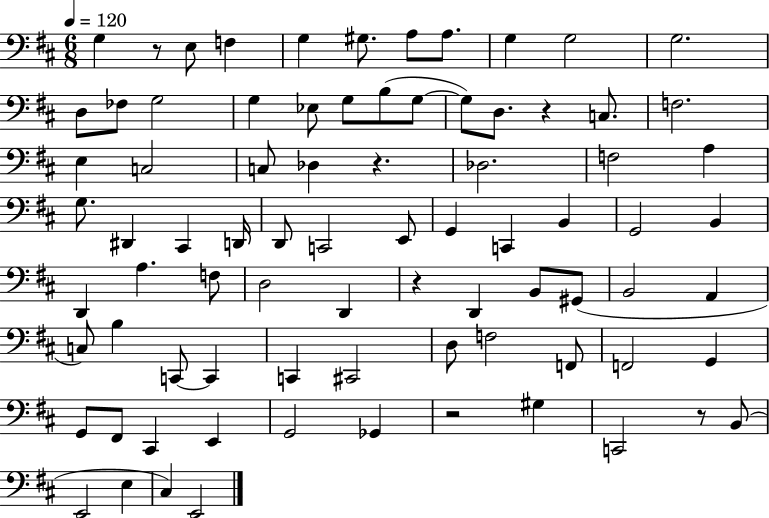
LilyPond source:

{
  \clef bass
  \numericTimeSignature
  \time 6/8
  \key d \major
  \tempo 4 = 120
  g4 r8 e8 f4 | g4 gis8. a8 a8. | g4 g2 | g2. | \break d8 fes8 g2 | g4 ees8 g8 b8( g8~ | g8) d8. r4 c8. | f2. | \break e4 c2 | c8 des4 r4. | des2. | f2 a4 | \break g8. dis,4 cis,4 d,16 | d,8 c,2 e,8 | g,4 c,4 b,4 | g,2 b,4 | \break d,4 a4. f8 | d2 d,4 | r4 d,4 b,8 gis,8( | b,2 a,4 | \break c8) b4 c,8~ c,4 | c,4 cis,2 | d8 f2 f,8 | f,2 g,4 | \break g,8 fis,8 cis,4 e,4 | g,2 ges,4 | r2 gis4 | c,2 r8 b,8( | \break e,2 e4 | cis4) e,2 | \bar "|."
}